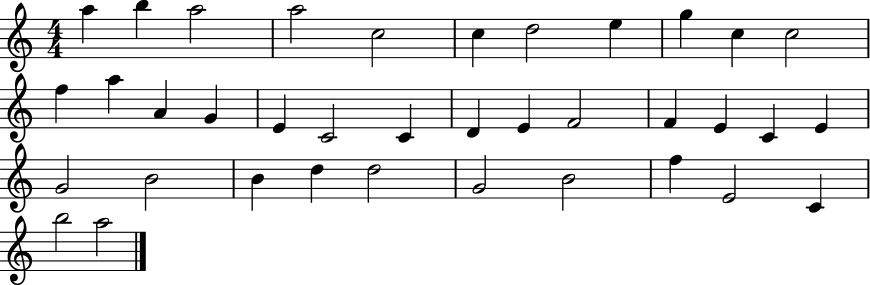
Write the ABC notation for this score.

X:1
T:
M:4/4
L:1/8
K:C
a2 b2 a4 | a4 c4 | c2 d4 e2 | g2 c2 c4 |
f2 a2 A2 G2 | E2 C4 C2 | D2 E2 F4 | F2 E2 C2 E2 |
G4 B4 | B2 d2 d4 | G4 B4 | f2 E4 C2 |
b4 a4 |]